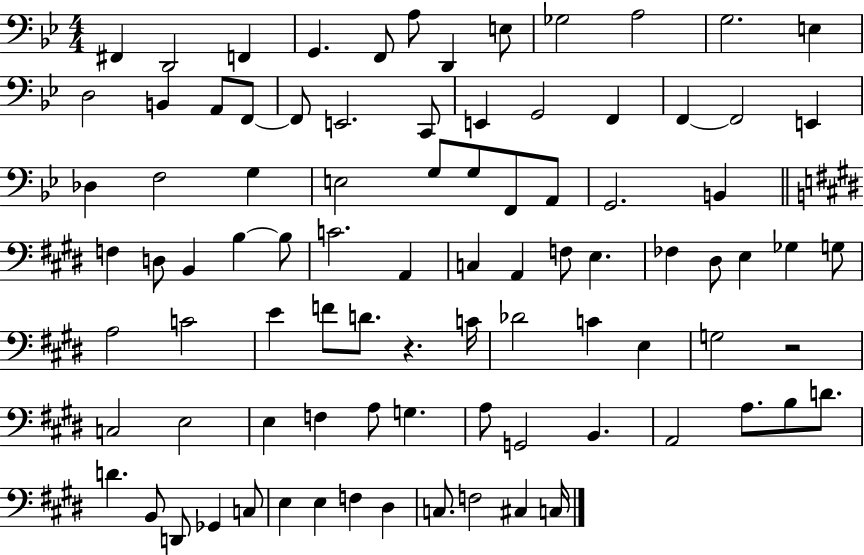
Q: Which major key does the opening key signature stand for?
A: Bb major